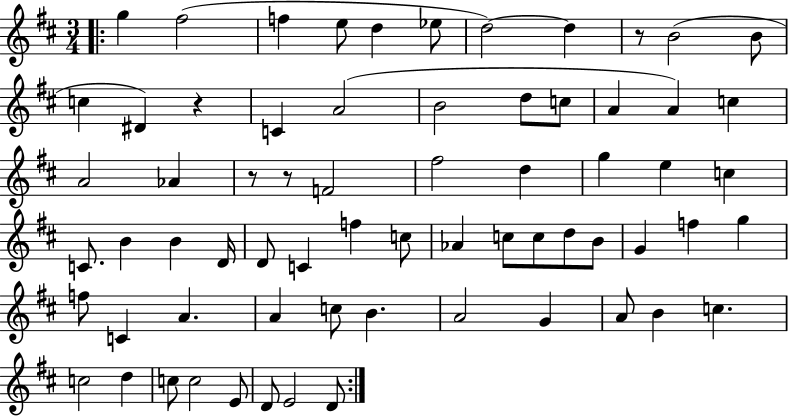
{
  \clef treble
  \numericTimeSignature
  \time 3/4
  \key d \major
  \repeat volta 2 { \bar ".|:" g''4 fis''2( | f''4 e''8 d''4 ees''8 | d''2~) d''4 | r8 b'2( b'8 | \break c''4 dis'4) r4 | c'4 a'2( | b'2 d''8 c''8 | a'4 a'4) c''4 | \break a'2 aes'4 | r8 r8 f'2 | fis''2 d''4 | g''4 e''4 c''4 | \break c'8. b'4 b'4 d'16 | d'8 c'4 f''4 c''8 | aes'4 c''8 c''8 d''8 b'8 | g'4 f''4 g''4 | \break f''8 c'4 a'4. | a'4 c''8 b'4. | a'2 g'4 | a'8 b'4 c''4. | \break c''2 d''4 | c''8 c''2 e'8 | d'8 e'2 d'8 | }
}